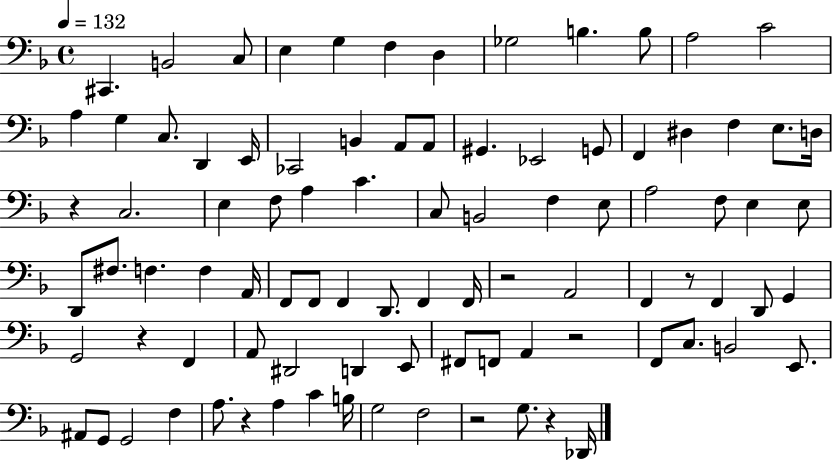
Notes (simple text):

C#2/q. B2/h C3/e E3/q G3/q F3/q D3/q Gb3/h B3/q. B3/e A3/h C4/h A3/q G3/q C3/e. D2/q E2/s Cb2/h B2/q A2/e A2/e G#2/q. Eb2/h G2/e F2/q D#3/q F3/q E3/e. D3/s R/q C3/h. E3/q F3/e A3/q C4/q. C3/e B2/h F3/q E3/e A3/h F3/e E3/q E3/e D2/e F#3/e. F3/q. F3/q A2/s F2/e F2/e F2/q D2/e. F2/q F2/s R/h A2/h F2/q R/e F2/q D2/e G2/q G2/h R/q F2/q A2/e D#2/h D2/q E2/e F#2/e F2/e A2/q R/h F2/e C3/e. B2/h E2/e. A#2/e G2/e G2/h F3/q A3/e. R/q A3/q C4/q B3/s G3/h F3/h R/h G3/e. R/q Db2/s